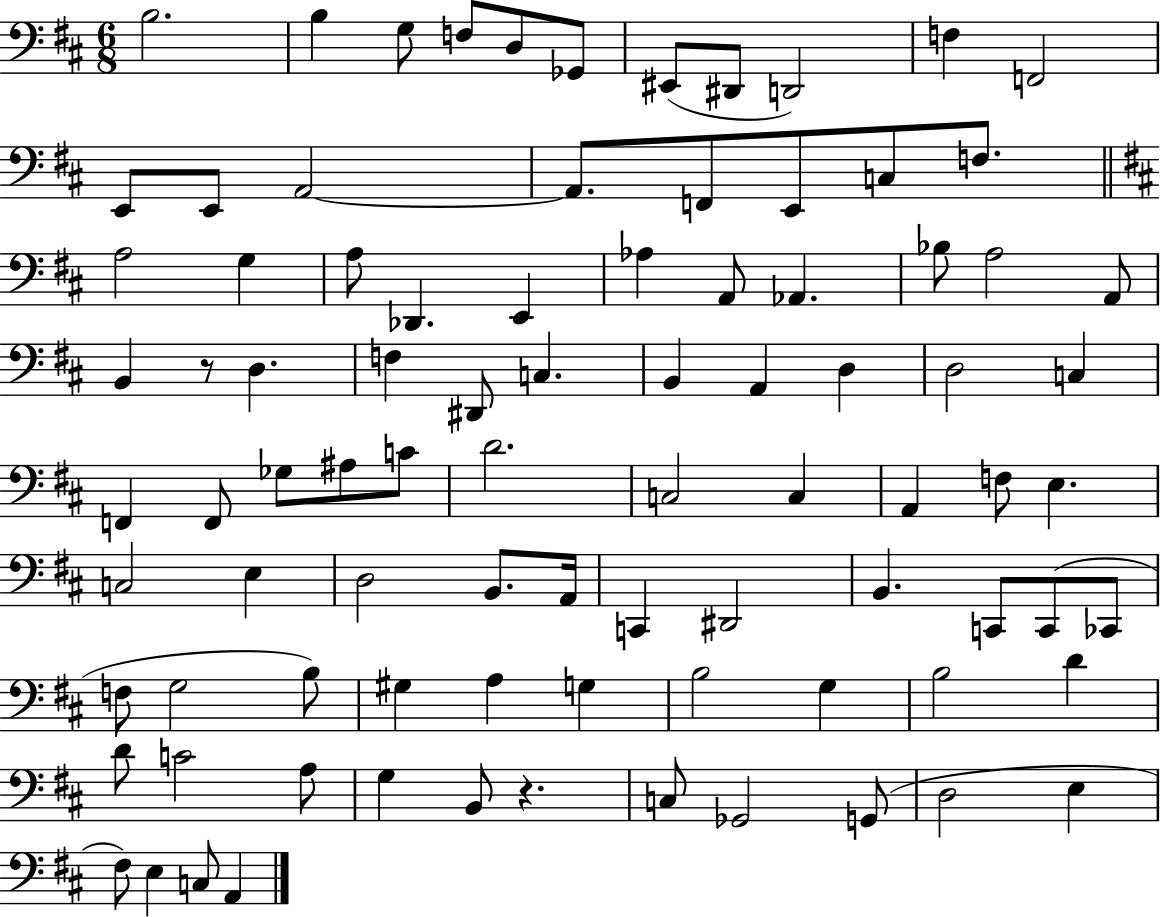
B3/h. B3/q G3/e F3/e D3/e Gb2/e E#2/e D#2/e D2/h F3/q F2/h E2/e E2/e A2/h A2/e. F2/e E2/e C3/e F3/e. A3/h G3/q A3/e Db2/q. E2/q Ab3/q A2/e Ab2/q. Bb3/e A3/h A2/e B2/q R/e D3/q. F3/q D#2/e C3/q. B2/q A2/q D3/q D3/h C3/q F2/q F2/e Gb3/e A#3/e C4/e D4/h. C3/h C3/q A2/q F3/e E3/q. C3/h E3/q D3/h B2/e. A2/s C2/q D#2/h B2/q. C2/e C2/e Cb2/e F3/e G3/h B3/e G#3/q A3/q G3/q B3/h G3/q B3/h D4/q D4/e C4/h A3/e G3/q B2/e R/q. C3/e Gb2/h G2/e D3/h E3/q F#3/e E3/q C3/e A2/q